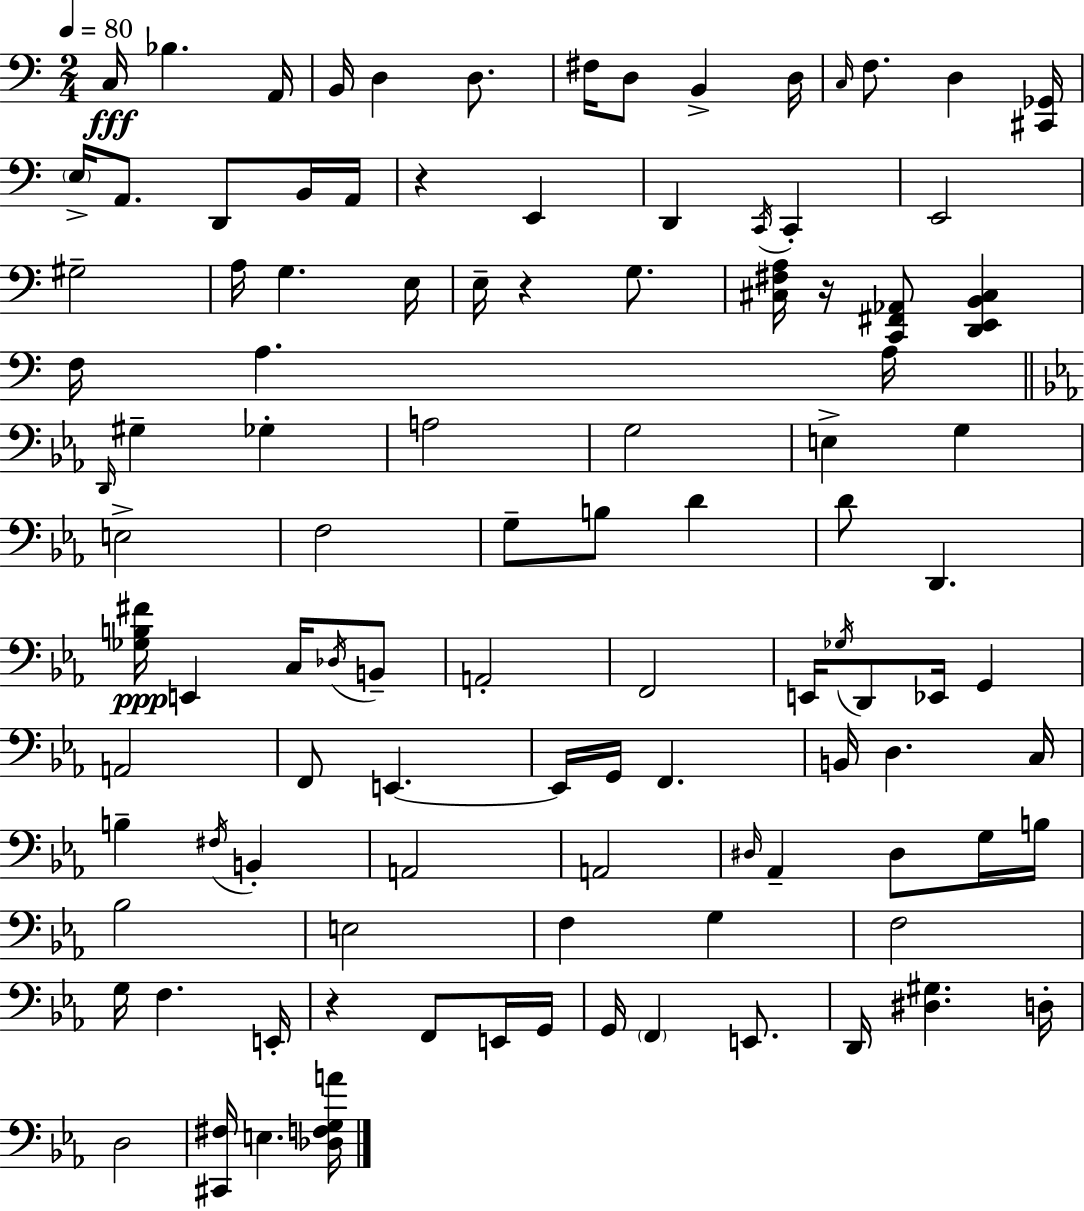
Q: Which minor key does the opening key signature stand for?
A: A minor